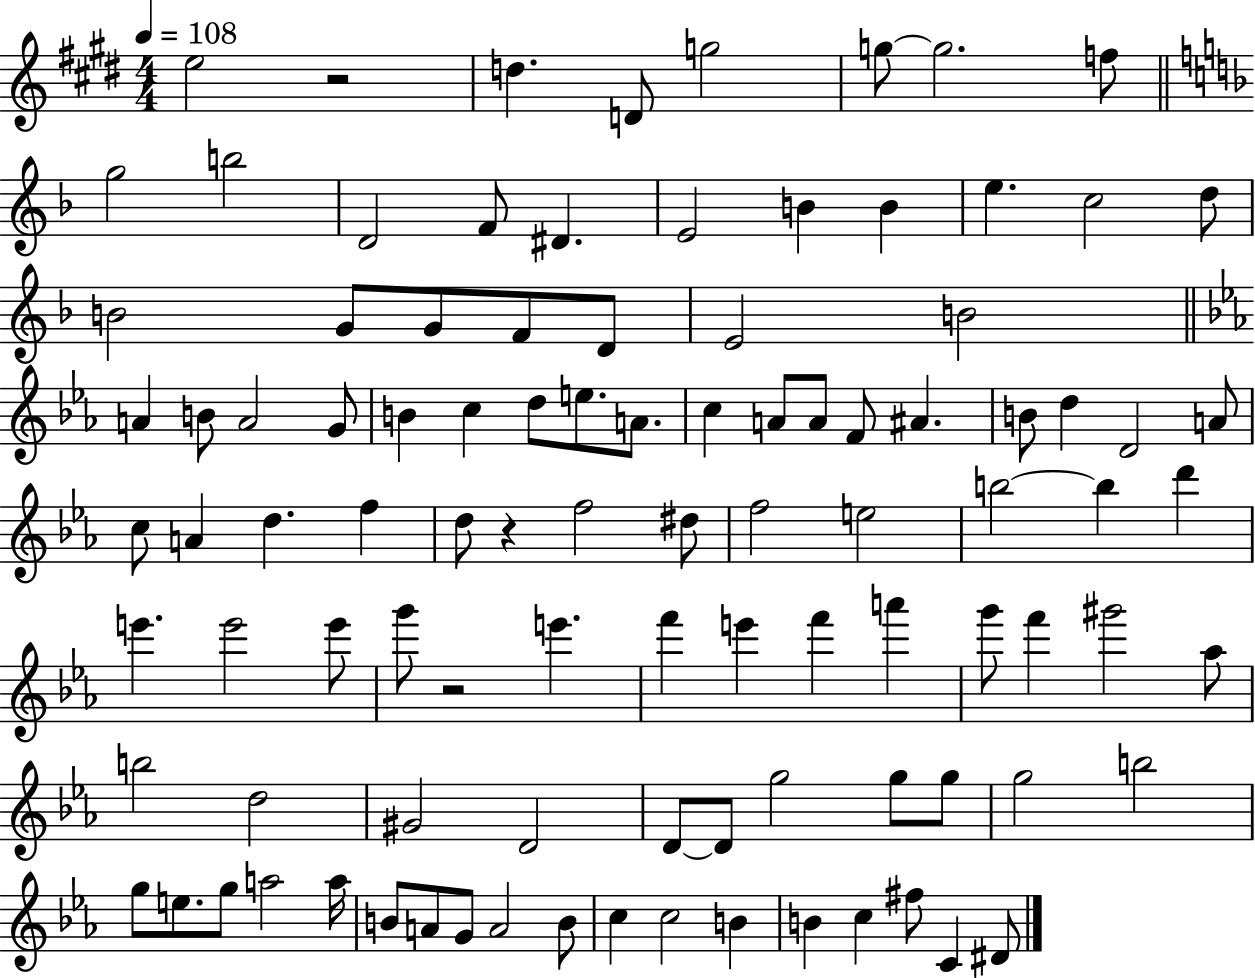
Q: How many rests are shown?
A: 3